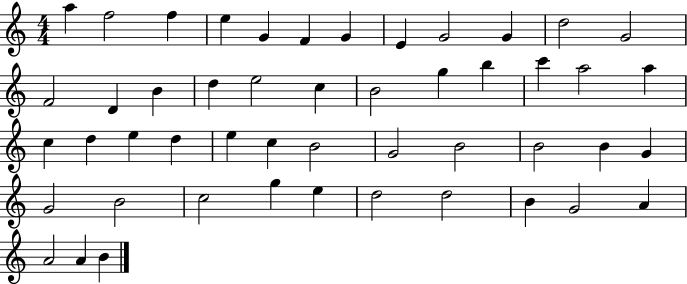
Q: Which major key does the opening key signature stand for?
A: C major